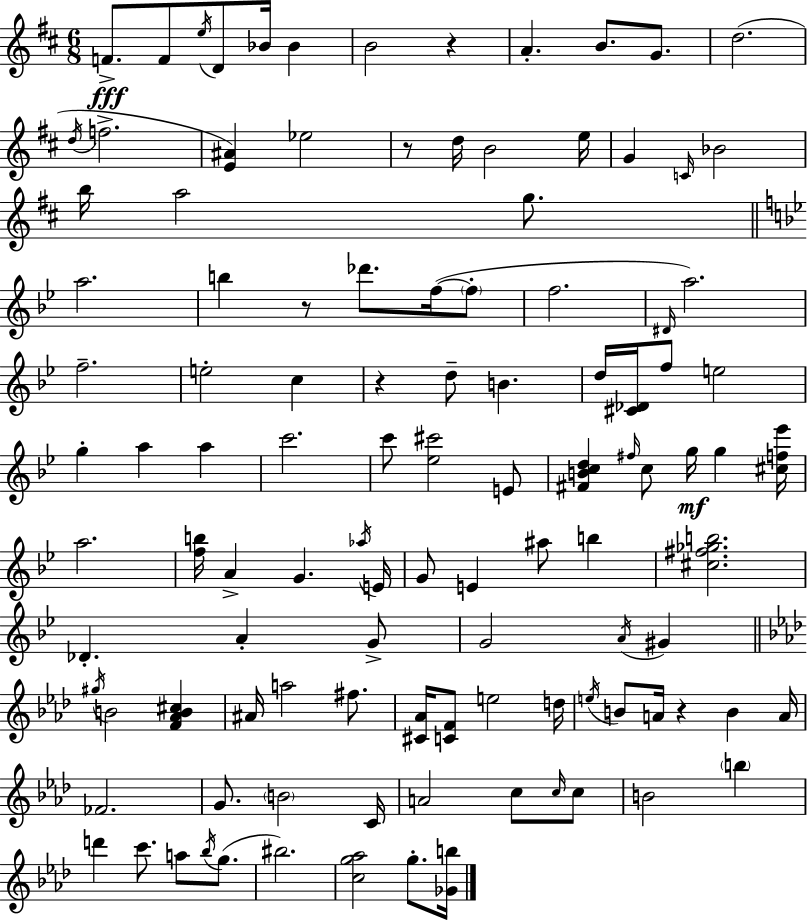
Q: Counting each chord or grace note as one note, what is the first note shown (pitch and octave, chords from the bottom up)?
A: F4